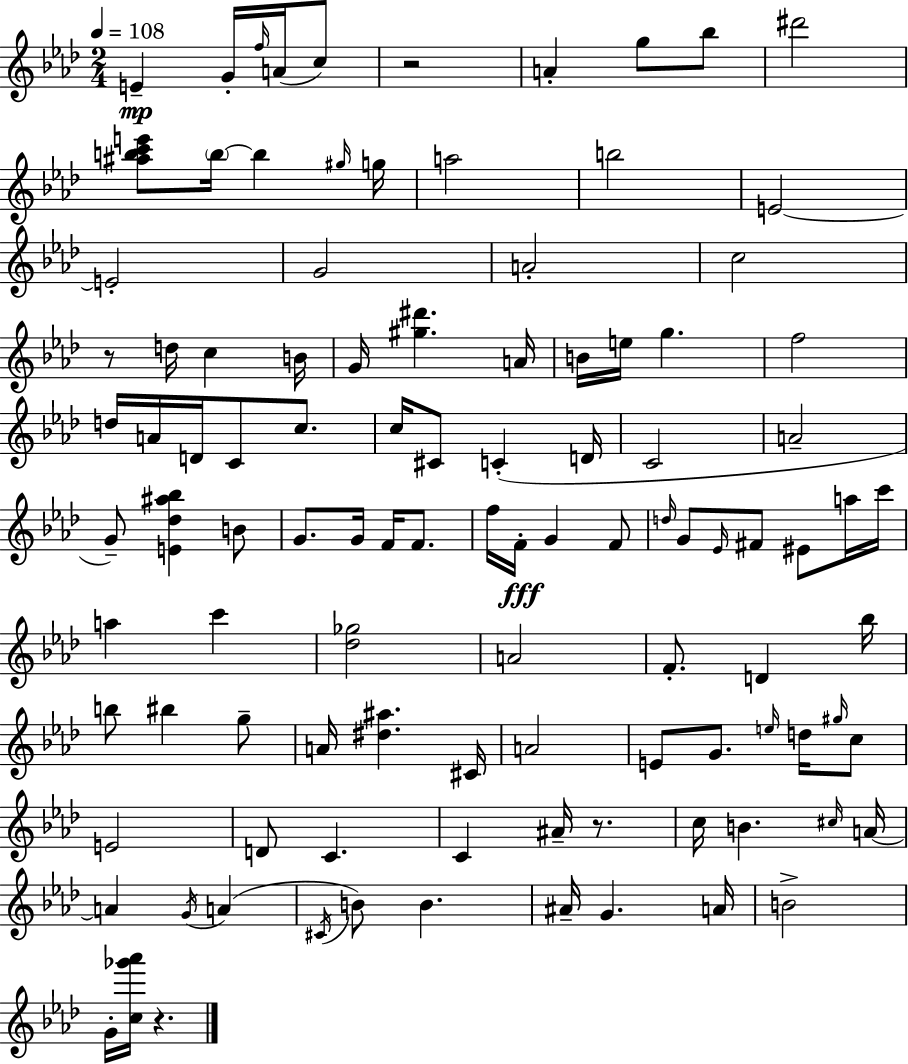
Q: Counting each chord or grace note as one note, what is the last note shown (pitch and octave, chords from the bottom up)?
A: [C5,Gb6,Ab6]